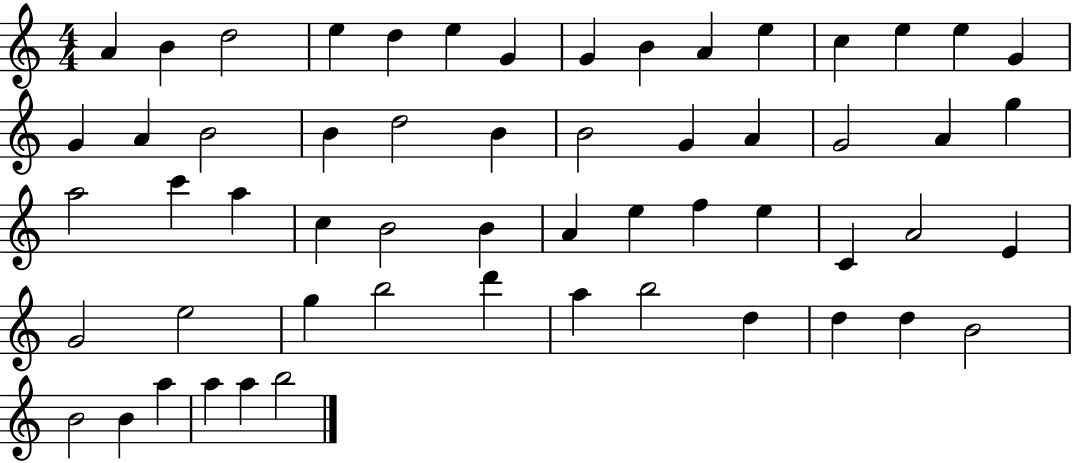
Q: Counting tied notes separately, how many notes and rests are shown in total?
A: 57